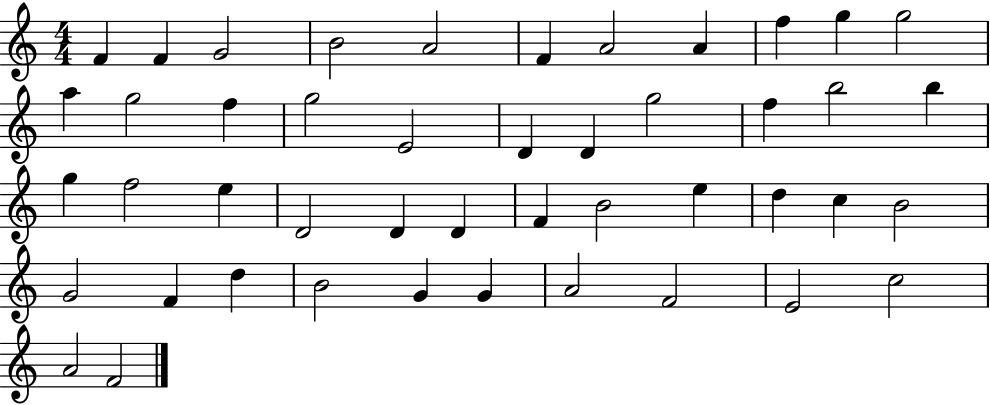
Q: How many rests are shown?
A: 0